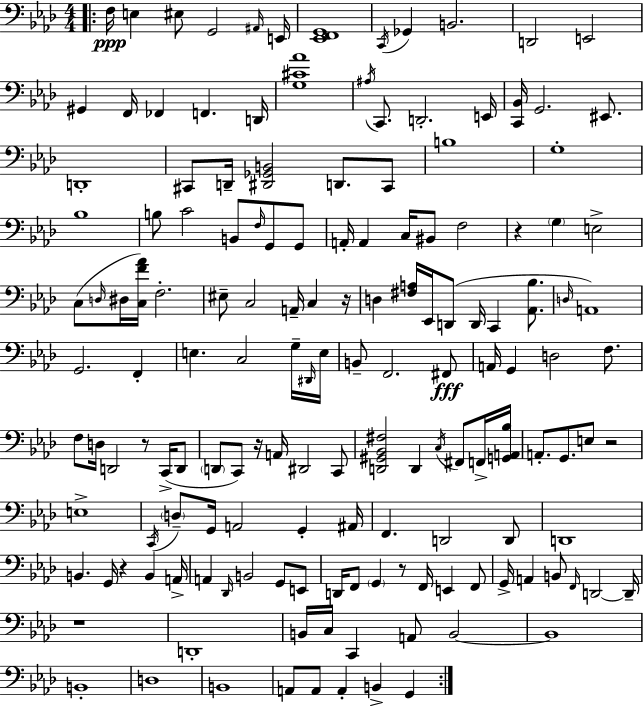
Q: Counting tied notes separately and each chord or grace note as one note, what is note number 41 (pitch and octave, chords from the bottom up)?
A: A2